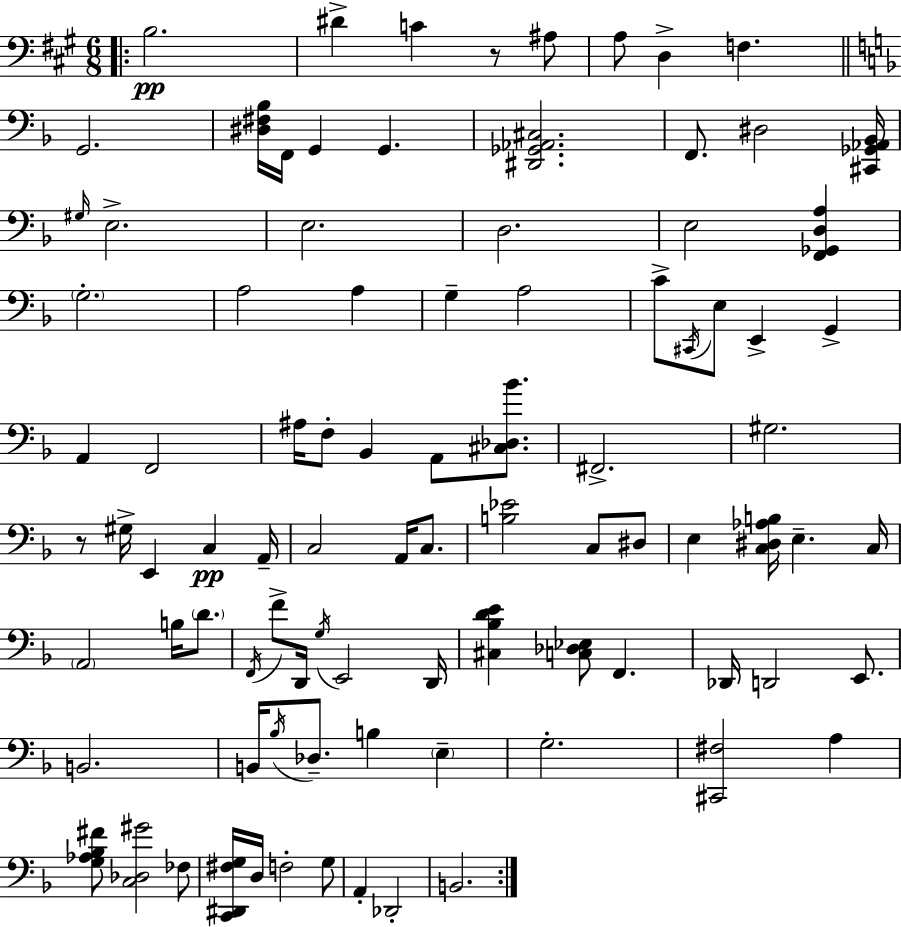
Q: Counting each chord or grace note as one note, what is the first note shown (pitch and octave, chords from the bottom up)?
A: B3